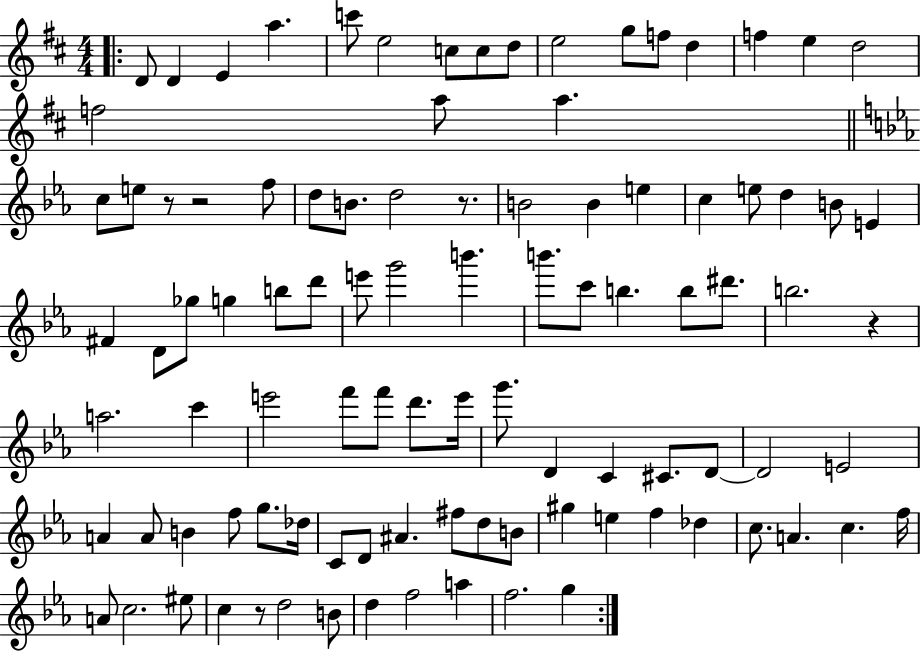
D4/e D4/q E4/q A5/q. C6/e E5/h C5/e C5/e D5/e E5/h G5/e F5/e D5/q F5/q E5/q D5/h F5/h A5/e A5/q. C5/e E5/e R/e R/h F5/e D5/e B4/e. D5/h R/e. B4/h B4/q E5/q C5/q E5/e D5/q B4/e E4/q F#4/q D4/e Gb5/e G5/q B5/e D6/e E6/e G6/h B6/q. B6/e. C6/e B5/q. B5/e D#6/e. B5/h. R/q A5/h. C6/q E6/h F6/e F6/e D6/e. E6/s G6/e. D4/q C4/q C#4/e. D4/e D4/h E4/h A4/q A4/e B4/q F5/e G5/e. Db5/s C4/e D4/e A#4/q. F#5/e D5/e B4/e G#5/q E5/q F5/q Db5/q C5/e. A4/q. C5/q. F5/s A4/e C5/h. E#5/e C5/q R/e D5/h B4/e D5/q F5/h A5/q F5/h. G5/q